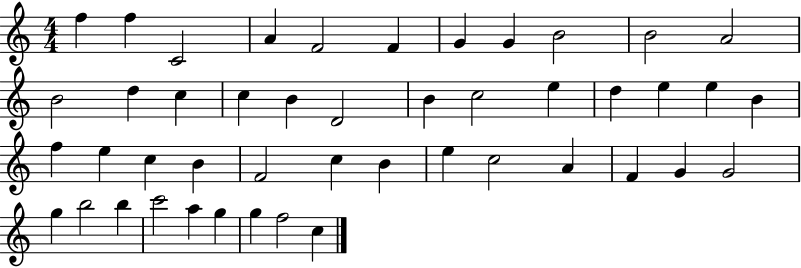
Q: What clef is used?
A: treble